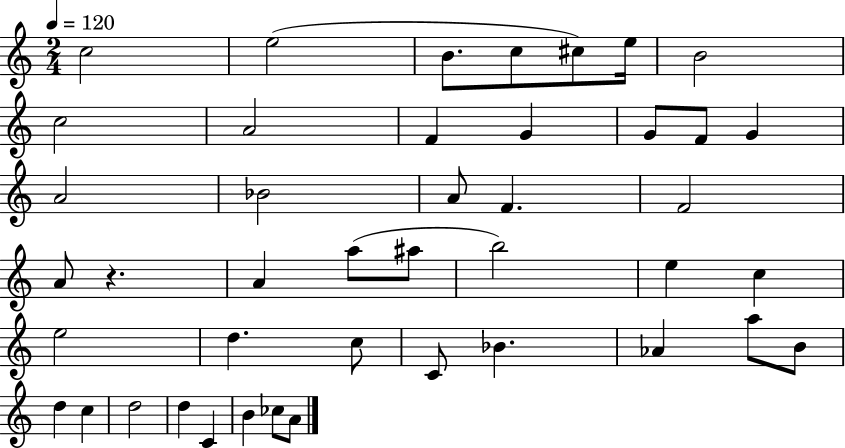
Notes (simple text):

C5/h E5/h B4/e. C5/e C#5/e E5/s B4/h C5/h A4/h F4/q G4/q G4/e F4/e G4/q A4/h Bb4/h A4/e F4/q. F4/h A4/e R/q. A4/q A5/e A#5/e B5/h E5/q C5/q E5/h D5/q. C5/e C4/e Bb4/q. Ab4/q A5/e B4/e D5/q C5/q D5/h D5/q C4/q B4/q Cb5/e A4/e